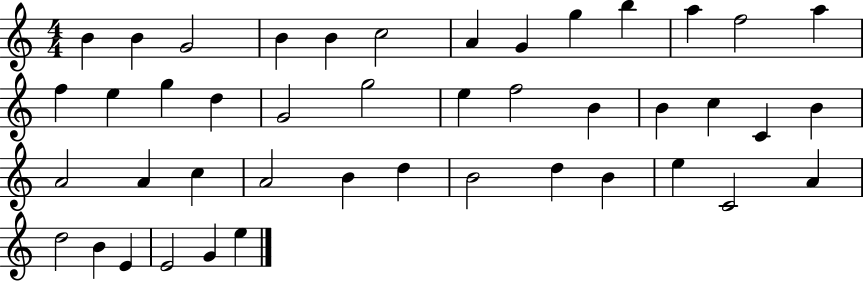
B4/q B4/q G4/h B4/q B4/q C5/h A4/q G4/q G5/q B5/q A5/q F5/h A5/q F5/q E5/q G5/q D5/q G4/h G5/h E5/q F5/h B4/q B4/q C5/q C4/q B4/q A4/h A4/q C5/q A4/h B4/q D5/q B4/h D5/q B4/q E5/q C4/h A4/q D5/h B4/q E4/q E4/h G4/q E5/q